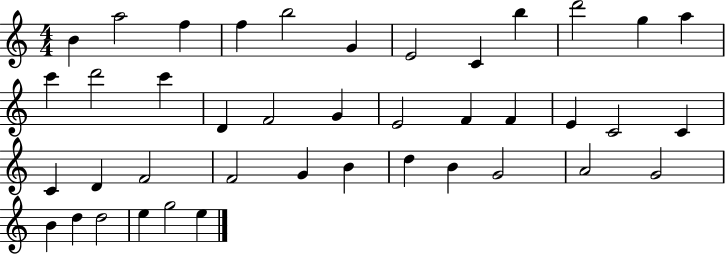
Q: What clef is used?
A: treble